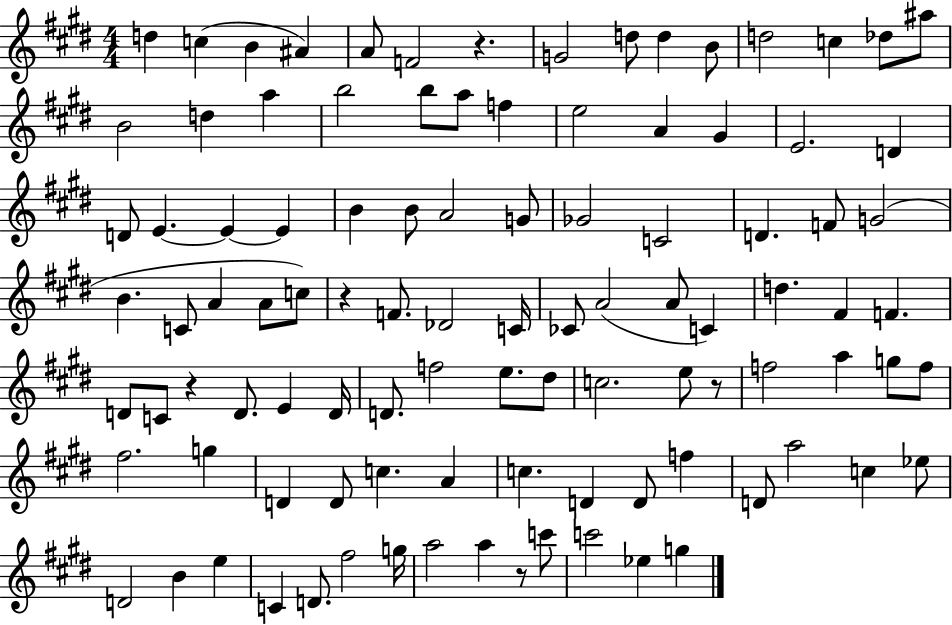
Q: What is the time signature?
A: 4/4